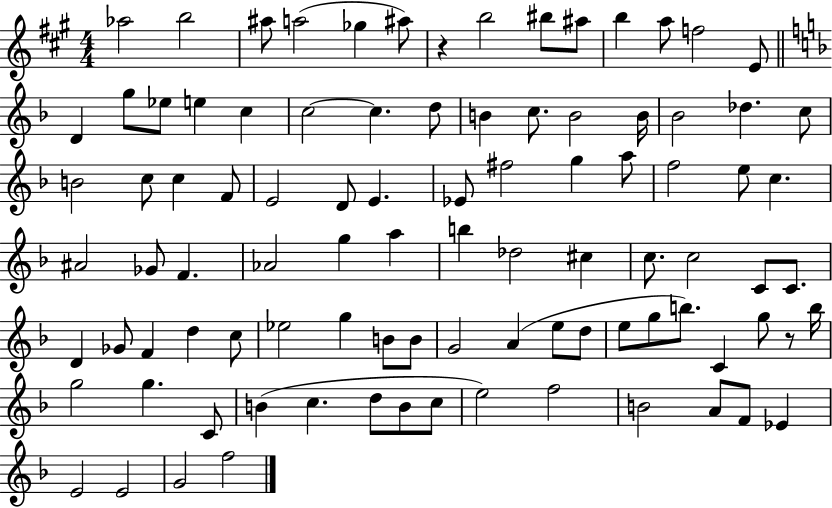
{
  \clef treble
  \numericTimeSignature
  \time 4/4
  \key a \major
  aes''2 b''2 | ais''8 a''2( ges''4 ais''8) | r4 b''2 bis''8 ais''8 | b''4 a''8 f''2 e'8 | \break \bar "||" \break \key f \major d'4 g''8 ees''8 e''4 c''4 | c''2~ c''4. d''8 | b'4 c''8. b'2 b'16 | bes'2 des''4. c''8 | \break b'2 c''8 c''4 f'8 | e'2 d'8 e'4. | ees'8 fis''2 g''4 a''8 | f''2 e''8 c''4. | \break ais'2 ges'8 f'4. | aes'2 g''4 a''4 | b''4 des''2 cis''4 | c''8. c''2 c'8 c'8. | \break d'4 ges'8 f'4 d''4 c''8 | ees''2 g''4 b'8 b'8 | g'2 a'4( e''8 d''8 | e''8 g''8 b''8.) c'4 g''8 r8 b''16 | \break g''2 g''4. c'8 | b'4( c''4. d''8 b'8 c''8 | e''2) f''2 | b'2 a'8 f'8 ees'4 | \break e'2 e'2 | g'2 f''2 | \bar "|."
}